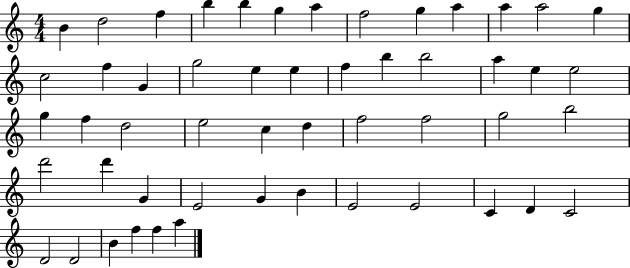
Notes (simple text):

B4/q D5/h F5/q B5/q B5/q G5/q A5/q F5/h G5/q A5/q A5/q A5/h G5/q C5/h F5/q G4/q G5/h E5/q E5/q F5/q B5/q B5/h A5/q E5/q E5/h G5/q F5/q D5/h E5/h C5/q D5/q F5/h F5/h G5/h B5/h D6/h D6/q G4/q E4/h G4/q B4/q E4/h E4/h C4/q D4/q C4/h D4/h D4/h B4/q F5/q F5/q A5/q